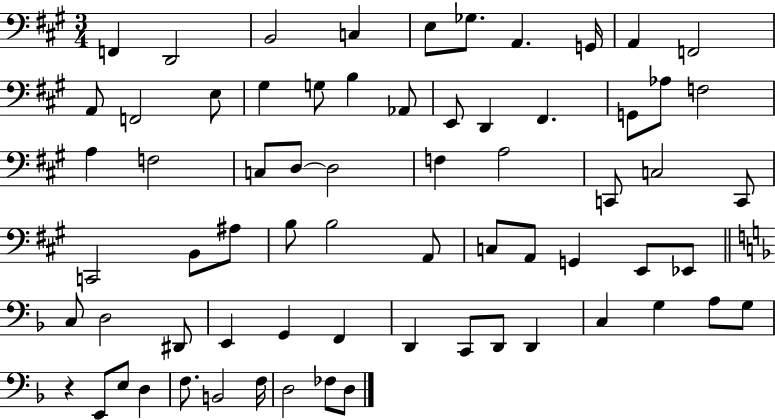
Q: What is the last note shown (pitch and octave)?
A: D3